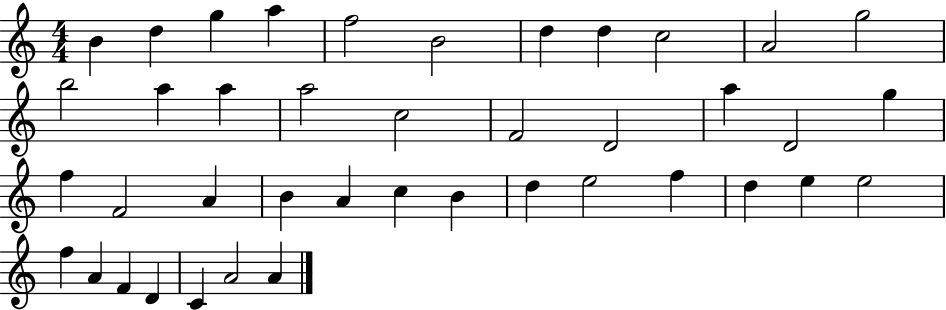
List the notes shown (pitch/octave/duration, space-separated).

B4/q D5/q G5/q A5/q F5/h B4/h D5/q D5/q C5/h A4/h G5/h B5/h A5/q A5/q A5/h C5/h F4/h D4/h A5/q D4/h G5/q F5/q F4/h A4/q B4/q A4/q C5/q B4/q D5/q E5/h F5/q D5/q E5/q E5/h F5/q A4/q F4/q D4/q C4/q A4/h A4/q